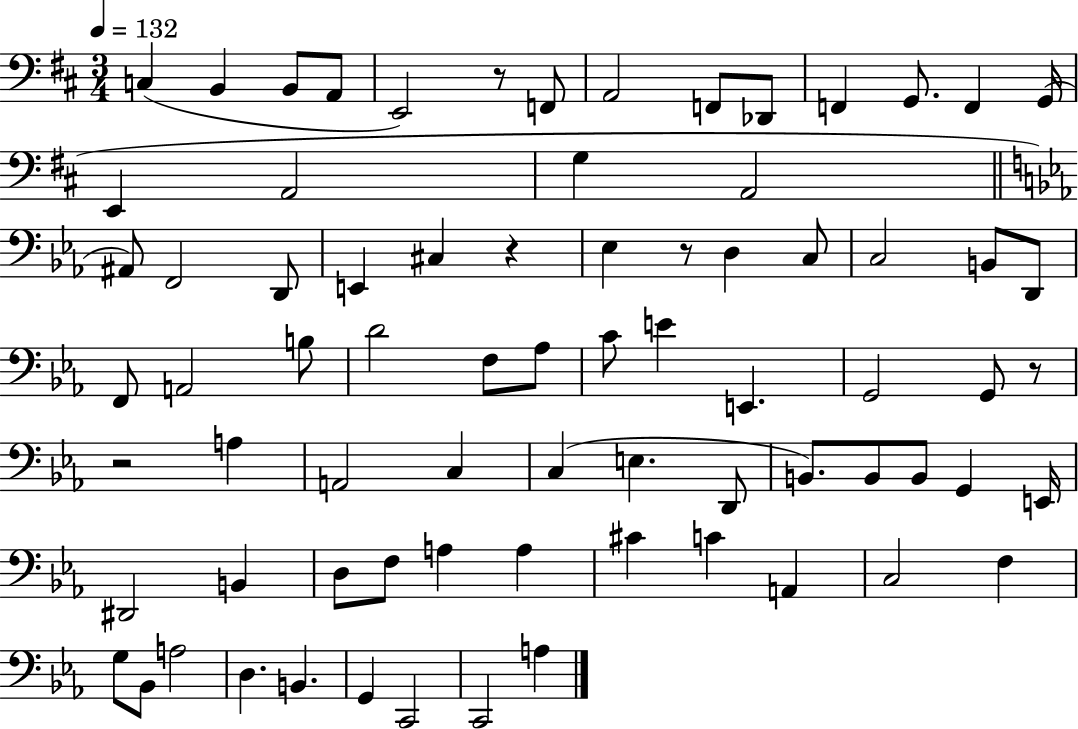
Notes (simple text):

C3/q B2/q B2/e A2/e E2/h R/e F2/e A2/h F2/e Db2/e F2/q G2/e. F2/q G2/s E2/q A2/h G3/q A2/h A#2/e F2/h D2/e E2/q C#3/q R/q Eb3/q R/e D3/q C3/e C3/h B2/e D2/e F2/e A2/h B3/e D4/h F3/e Ab3/e C4/e E4/q E2/q. G2/h G2/e R/e R/h A3/q A2/h C3/q C3/q E3/q. D2/e B2/e. B2/e B2/e G2/q E2/s D#2/h B2/q D3/e F3/e A3/q A3/q C#4/q C4/q A2/q C3/h F3/q G3/e Bb2/e A3/h D3/q. B2/q. G2/q C2/h C2/h A3/q